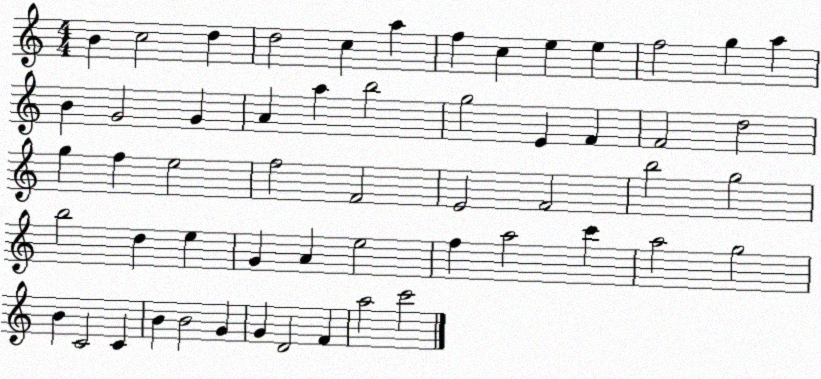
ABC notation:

X:1
T:
M:4/4
L:1/8
K:C
B2 c4 d2 | d4 c2 a2 | f2 c2 e2 e2 | f4 g2 a2 |
B2 G4 G2 | A2 a2 b4 | g4 E2 F2 | F4 d4 |
g2 f2 e4 | f4 F4 | E4 F4 | b4 g4 |
b4 d2 e2 | G2 A2 e4 | f2 a4 c'2 | a4 g4 |
B2 C4 C2 | B2 B4 G2 | G2 D4 F2 | a4 c'4 |]